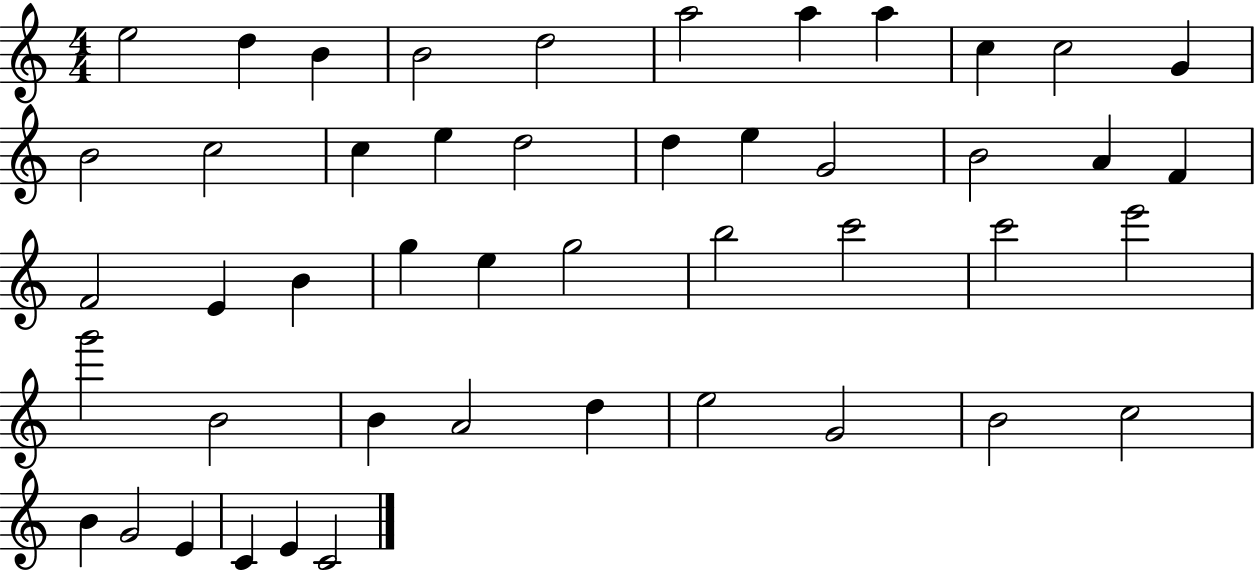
E5/h D5/q B4/q B4/h D5/h A5/h A5/q A5/q C5/q C5/h G4/q B4/h C5/h C5/q E5/q D5/h D5/q E5/q G4/h B4/h A4/q F4/q F4/h E4/q B4/q G5/q E5/q G5/h B5/h C6/h C6/h E6/h G6/h B4/h B4/q A4/h D5/q E5/h G4/h B4/h C5/h B4/q G4/h E4/q C4/q E4/q C4/h